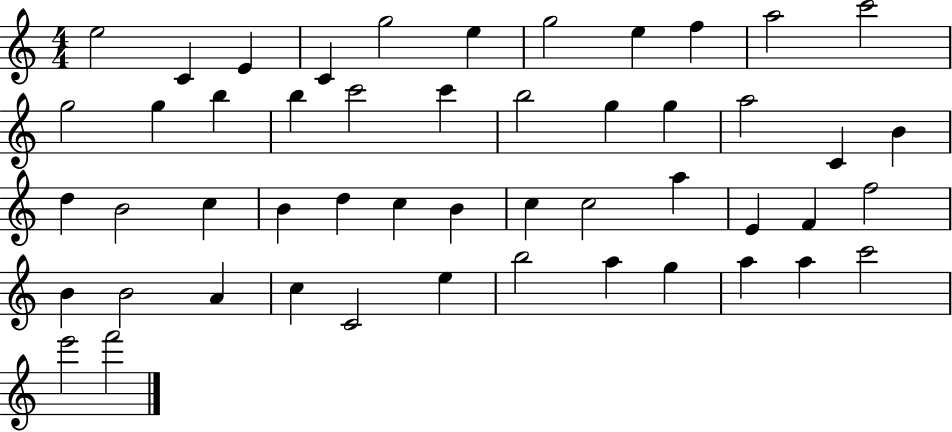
E5/h C4/q E4/q C4/q G5/h E5/q G5/h E5/q F5/q A5/h C6/h G5/h G5/q B5/q B5/q C6/h C6/q B5/h G5/q G5/q A5/h C4/q B4/q D5/q B4/h C5/q B4/q D5/q C5/q B4/q C5/q C5/h A5/q E4/q F4/q F5/h B4/q B4/h A4/q C5/q C4/h E5/q B5/h A5/q G5/q A5/q A5/q C6/h E6/h F6/h